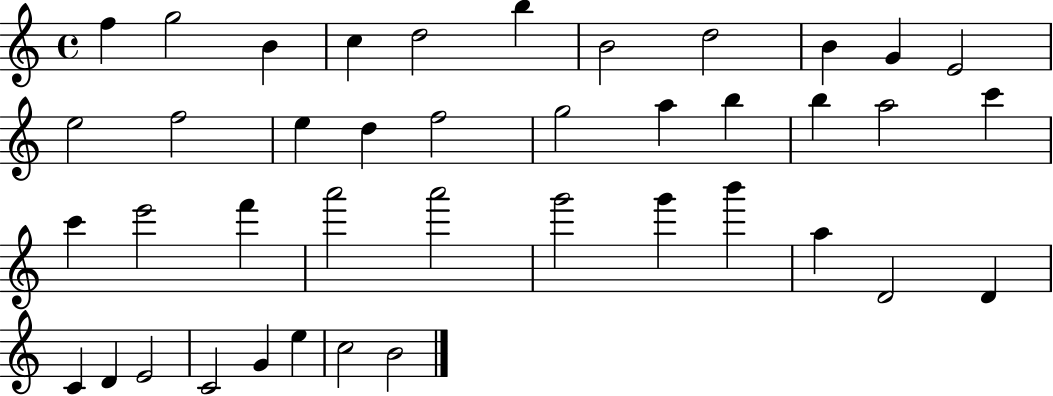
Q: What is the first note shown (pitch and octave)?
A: F5